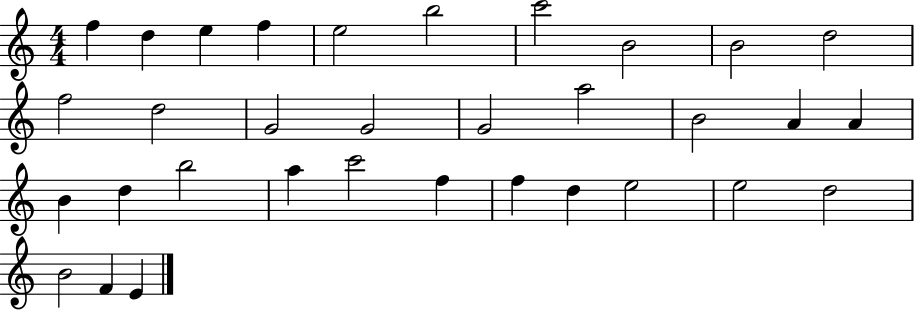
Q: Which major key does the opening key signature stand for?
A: C major